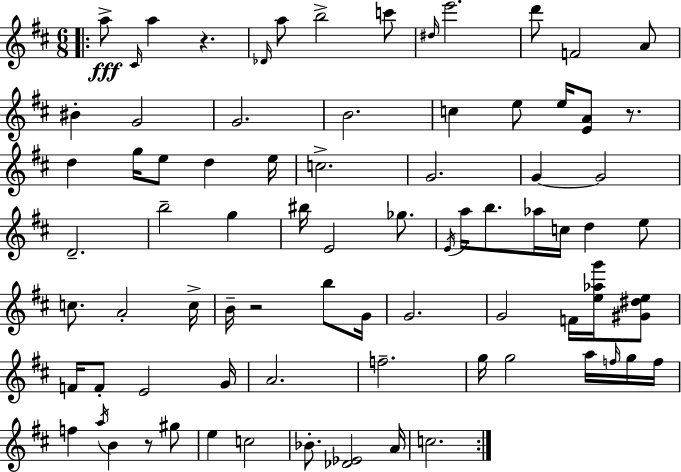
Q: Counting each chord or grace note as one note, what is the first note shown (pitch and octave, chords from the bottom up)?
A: A5